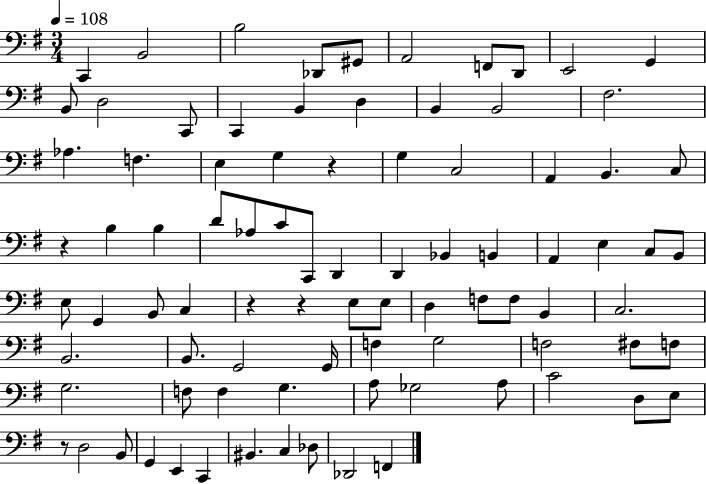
C2/q B2/h B3/h Db2/e G#2/e A2/h F2/e D2/e E2/h G2/q B2/e D3/h C2/e C2/q B2/q D3/q B2/q B2/h F#3/h. Ab3/q. F3/q. E3/q G3/q R/q G3/q C3/h A2/q B2/q. C3/e R/q B3/q B3/q D4/e Ab3/e C4/e C2/e D2/q D2/q Bb2/q B2/q A2/q E3/q C3/e B2/e E3/e G2/q B2/e C3/q R/q R/q E3/e E3/e D3/q F3/e F3/e B2/q C3/h. B2/h. B2/e. G2/h G2/s F3/q G3/h F3/h F#3/e F3/e G3/h. F3/e F3/q G3/q. A3/e Gb3/h A3/e C4/h D3/e E3/e R/e D3/h B2/e G2/q E2/q C2/q B#2/q. C3/q Db3/e Db2/h F2/q